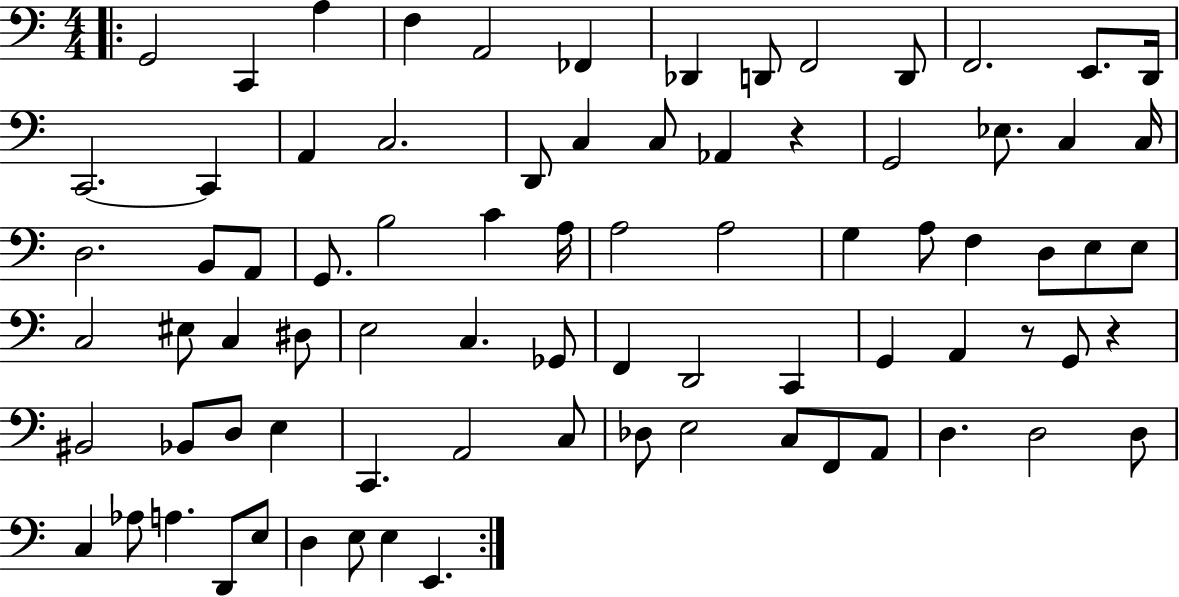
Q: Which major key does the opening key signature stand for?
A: C major